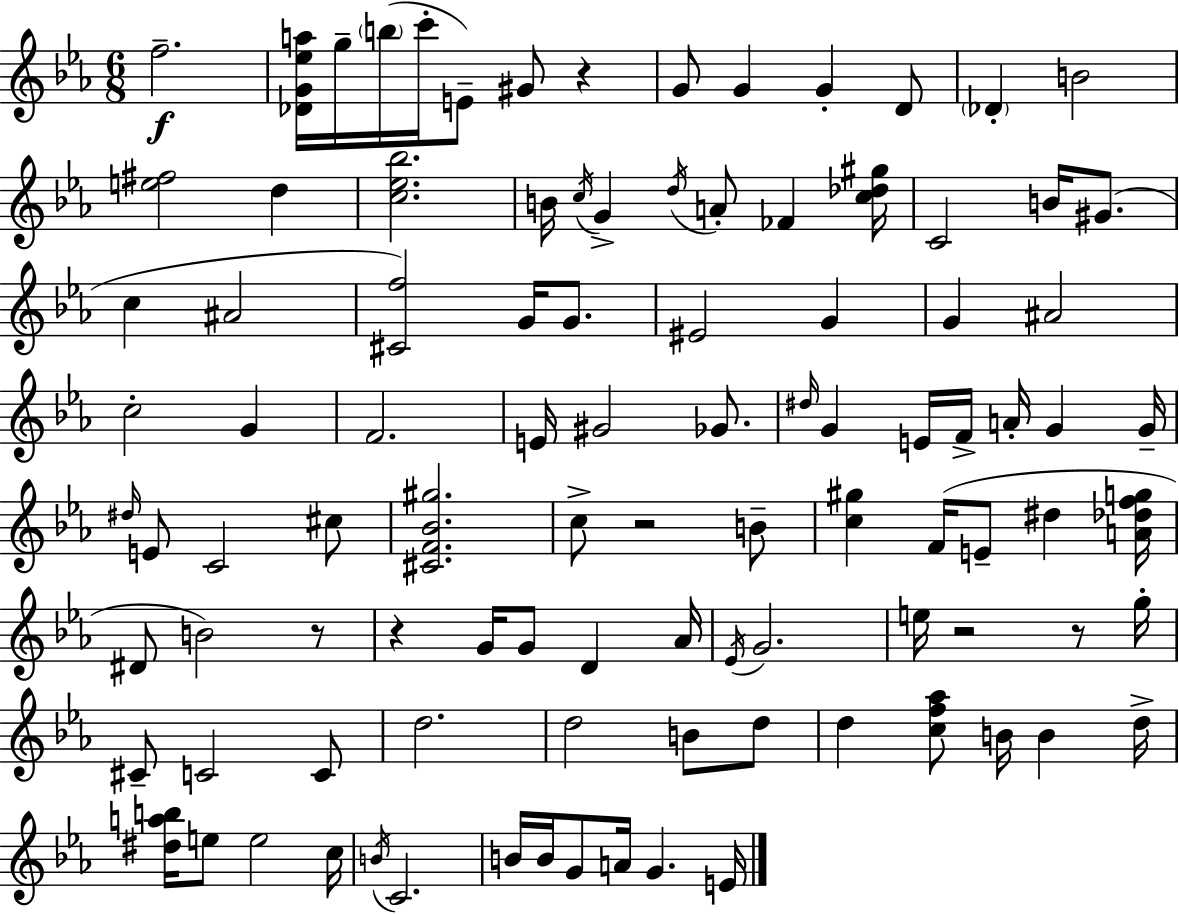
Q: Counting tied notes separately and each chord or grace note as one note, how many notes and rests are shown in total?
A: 100